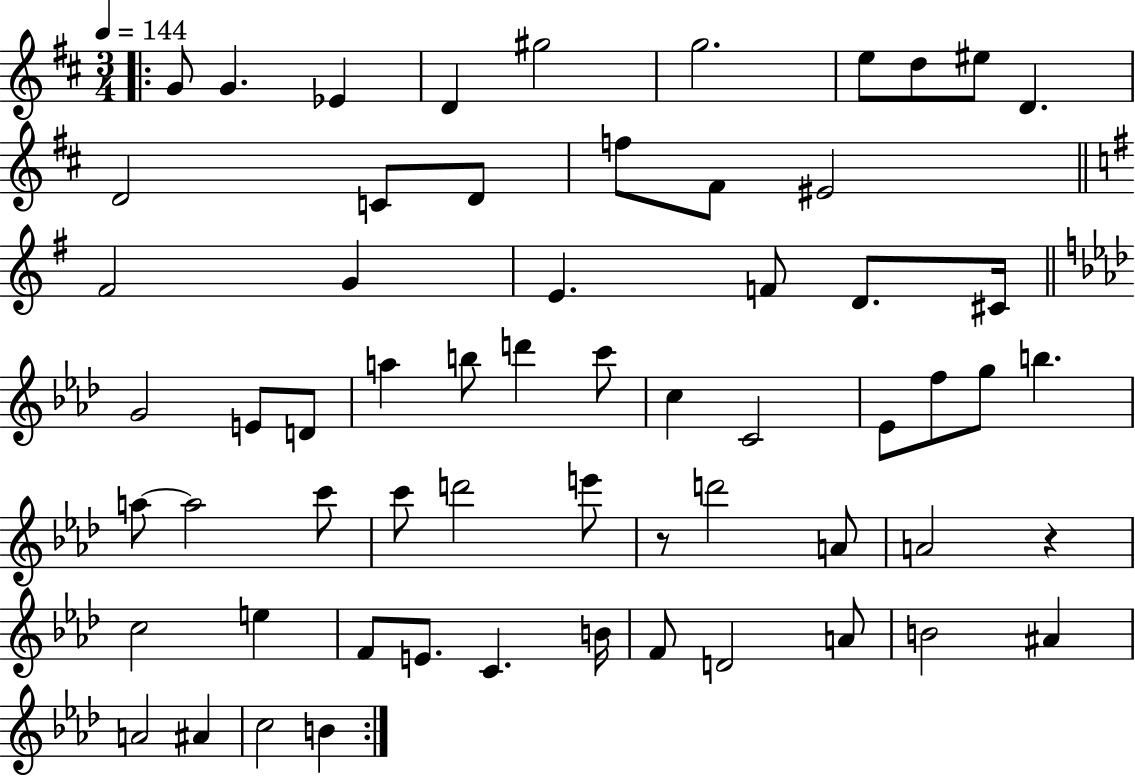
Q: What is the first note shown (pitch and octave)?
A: G4